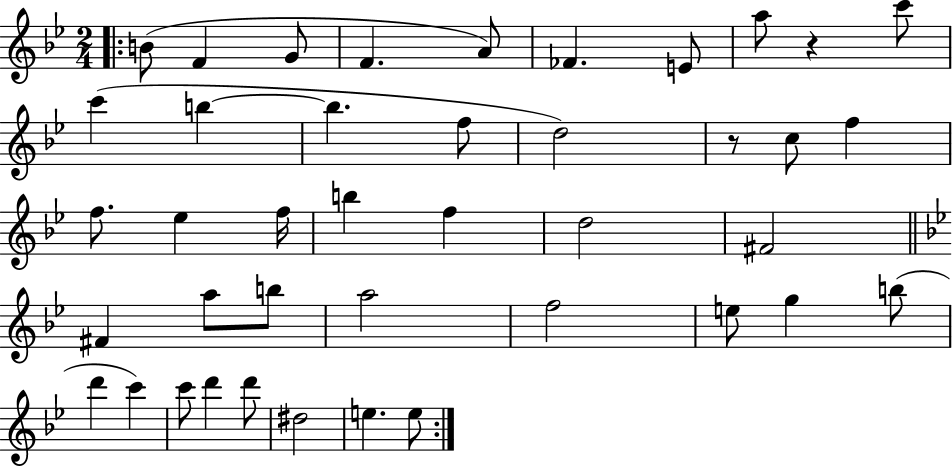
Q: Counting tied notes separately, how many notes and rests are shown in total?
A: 41